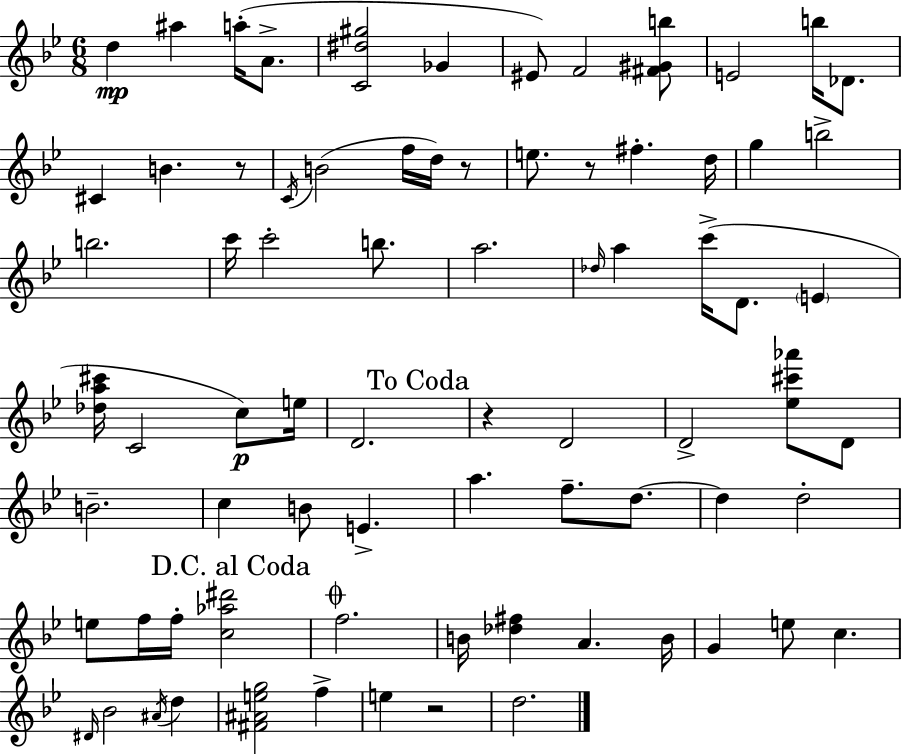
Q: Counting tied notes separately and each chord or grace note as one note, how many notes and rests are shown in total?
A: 76